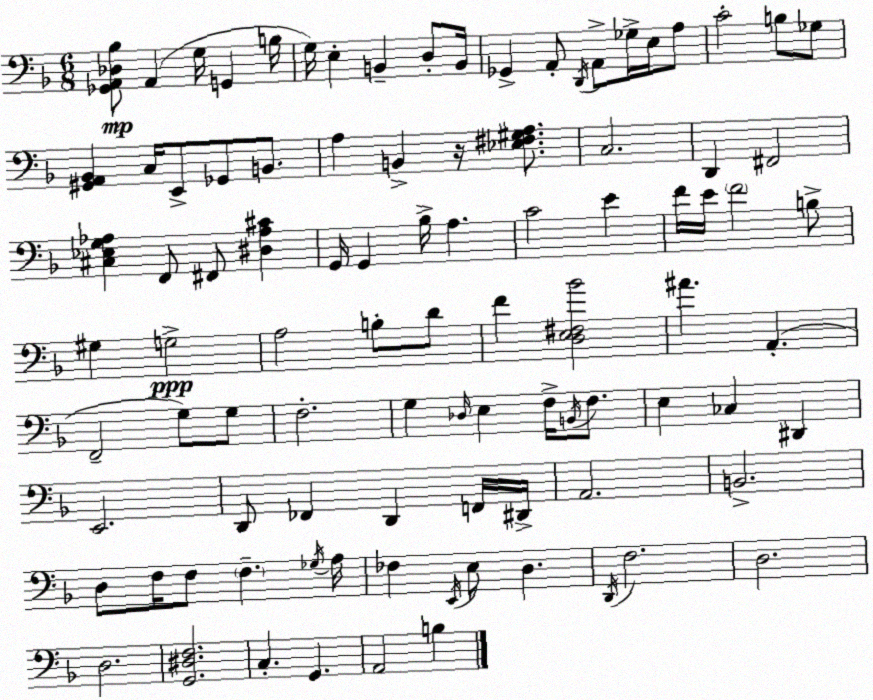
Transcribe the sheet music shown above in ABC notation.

X:1
T:
M:6/8
L:1/8
K:F clef=bass
!mp![_G,,A,,_D,B,] (A,,2 =G,/2 =G,,2 =B,/2 | G,/2) .E,2 !tenuto!=B,,2 .D, =B,,/2 | !accent!_G,,2 .A,, {/D,,/2} !accent!A,, !accent!_G,/2 E,/2 A, | .C4 =B, _G, |
[^G,,A,,B,,]2 C,/2 !accent!E,, _G,, =B,,3/2 | A,2 !accent!=B,,2 z/2 [_E,^F,^G,A,]3/2 | C,6 | D,,2 ^F,,4 |
[^C,_E,G,_A,]2 F,, ^F,, [^D,_A,^C]2 | G,,/2 G,,2 !accent!B,/2 A,3 | C4 E2 | F/2 E/2 F4 !accent!=B, |
^G,2 !ppp!!accent!=G,4 | A,4 .=B, D | F2 [D,E,^F,B]4 | ^A3 (.=A,,3 |
!tenuto!F,,4 G,) G, | .F,6 | G,2 {_D,/2} E,2 !accent!F,/2 {/=B,,/2} F,3/2 | E,2 _C,2 ^D,,2 |
E,,6 | D,, _F,,2 D,,2 =F,,/2 !accent!^D,,/2 | A,,6 | !accent!=B,,6 |
D, F,/2 F, !tenuto!F,3 {/_G,/2} A,/2 | _F,2 {/E,,/2} E, D,3 | {/D,,/2} F,6 | D,6 |
D,6 | [G,,^D,F,]6 | .C,3 G,,3 | A,,4 =B,2 |]